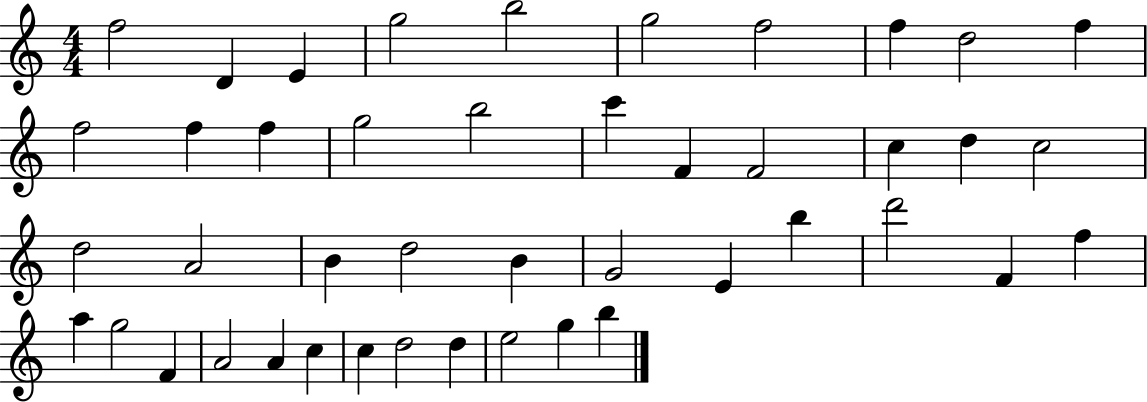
X:1
T:
M:4/4
L:1/8
K:C
f4 D2 E2 | g4 b4 | g4 f4 | f2 d4 f2 |
f4 f2 f2 | g4 b4 | c'2 F2 F4 | c2 d2 c4 |
d4 A4 | B2 d4 B2 | G4 E2 b2 | d'4 F2 f2 |
a2 g4 F2 | A4 A2 c2 | c2 d4 d2 | e4 g2 b2 |]